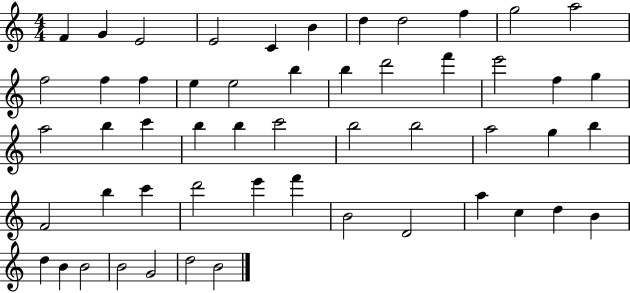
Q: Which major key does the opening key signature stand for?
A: C major